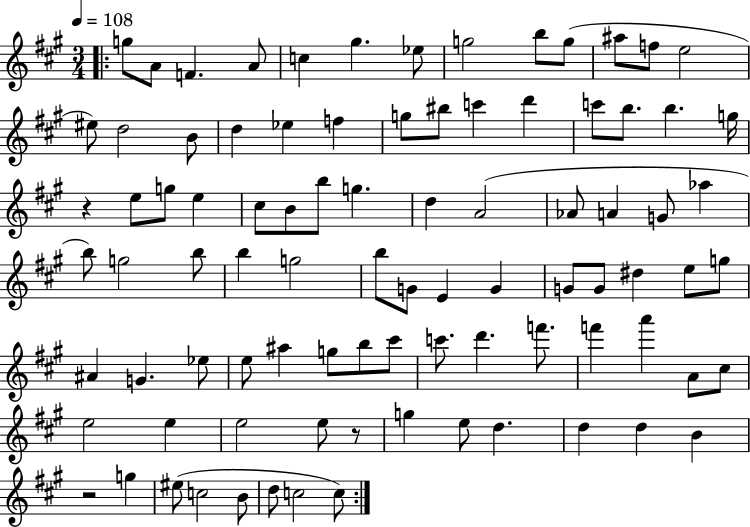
X:1
T:
M:3/4
L:1/8
Q:1/4=108
K:A
|: =g A =F3 A | =c2 g3 _e | =g4 b (=g | ^a =f e4 |
^e) d4 B | d2 _e2 =f2 | =g ^b =c'2 d'2 | =c' b3/2 b3 =g/2 |
z2 e =g e2 | c B b =g3 | d2 (A4 | _A =A2 =G _a2 |
b) =g4 b | b2 =g4 | b =G E2 =G2 | =G =G ^d2 e =g |
^A2 =G3 _e | e ^a2 =g b c' | =c'3/2 d'3 =f'3/2 | =f'2 a'2 A c |
e4 e2 | e4 e z | =g2 e d3 | d2 d2 B2 |
z4 =g2 | (^e =c4 B | d =c4 =c) :|